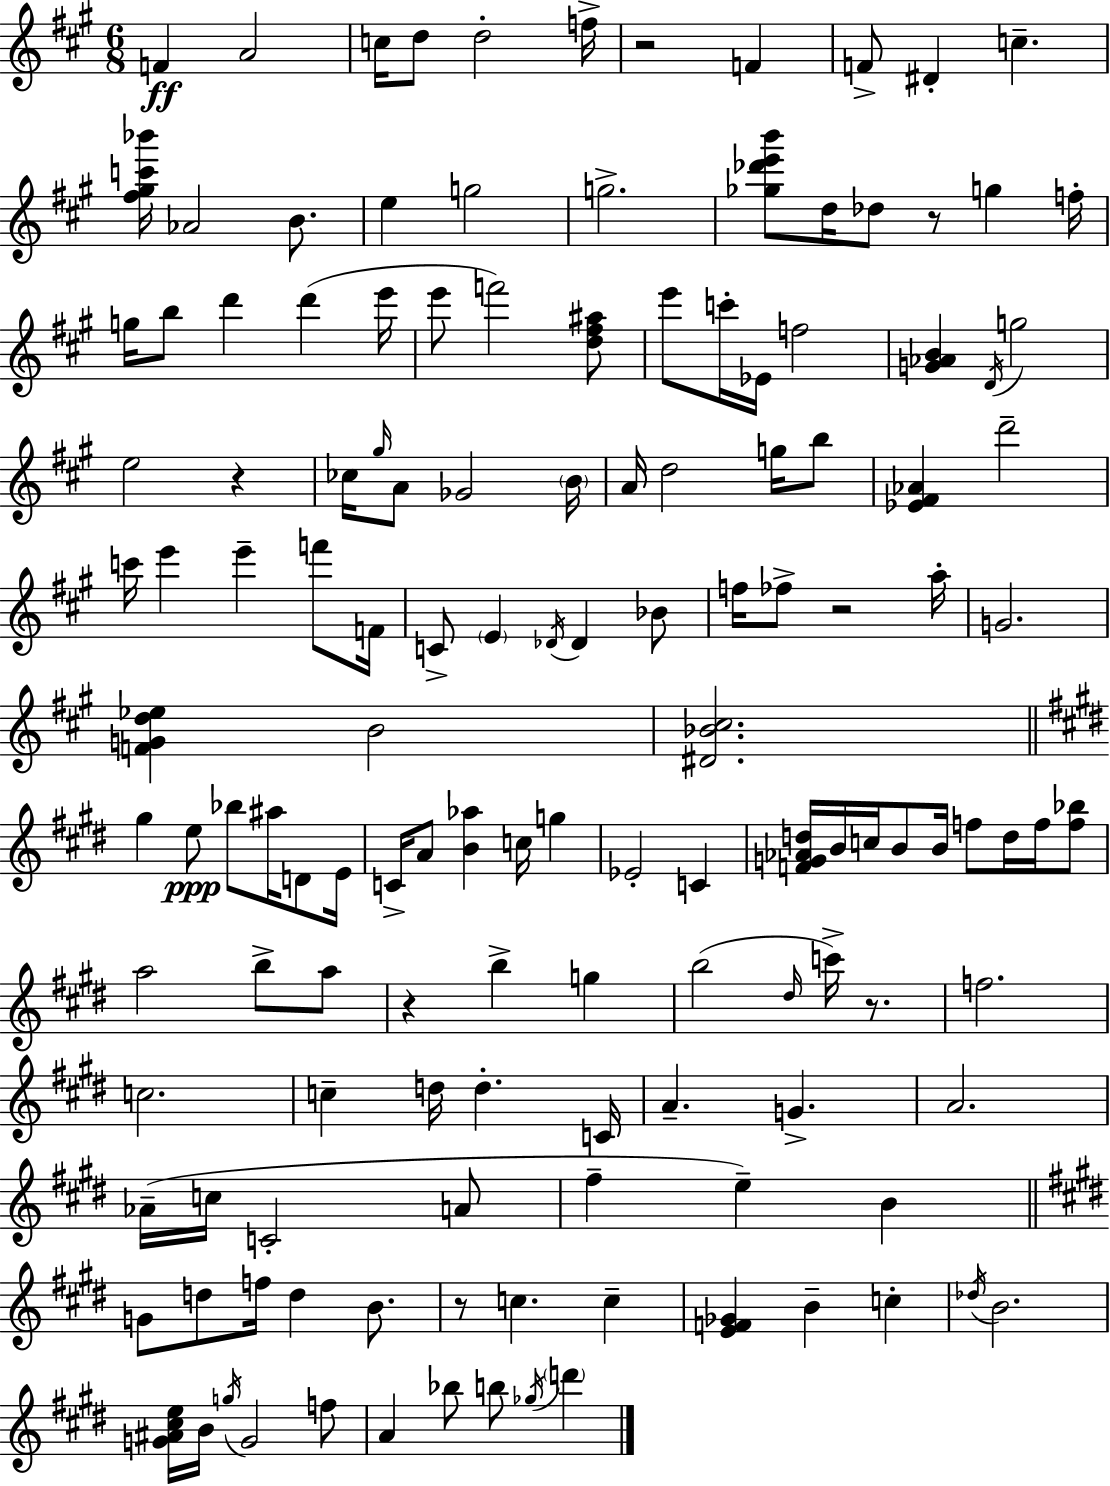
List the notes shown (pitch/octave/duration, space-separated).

F4/q A4/h C5/s D5/e D5/h F5/s R/h F4/q F4/e D#4/q C5/q. [F#5,G#5,C6,Bb6]/s Ab4/h B4/e. E5/q G5/h G5/h. [Gb5,Db6,E6,B6]/e D5/s Db5/e R/e G5/q F5/s G5/s B5/e D6/q D6/q E6/s E6/e F6/h [D5,F#5,A#5]/e E6/e C6/s Eb4/s F5/h [G4,Ab4,B4]/q {D4/s} G5/h E5/h R/q Cb5/s {G#5/s} A4/e Gb4/h B4/s A4/s D5/h G5/s B5/e [Eb4,F#4,Ab4]/q D6/h C6/s E6/q E6/q F6/e F4/s C4/e E4/q {Db4/s} Db4/q Bb4/e F5/s Fb5/e R/h A5/s G4/h. [F4,G4,D5,Eb5]/q B4/h [D#4,Bb4,C#5]/h. G#5/q E5/e Bb5/e A#5/s D4/e E4/s C4/s A4/e [B4,Ab5]/q C5/s G5/q Eb4/h C4/q [F4,G4,Ab4,D5]/s B4/s C5/s B4/e B4/s F5/e D5/s F5/s [F5,Bb5]/e A5/h B5/e A5/e R/q B5/q G5/q B5/h {D#5/s} C6/s R/e. F5/h. C5/h. C5/q D5/s D5/q. C4/s A4/q. G4/q. A4/h. Ab4/s C5/s C4/h A4/e F#5/q E5/q B4/q G4/e D5/e F5/s D5/q B4/e. R/e C5/q. C5/q [E4,F4,Gb4]/q B4/q C5/q {Db5/s} B4/h. [G4,A#4,C#5,E5]/s B4/s {G5/s} G4/h F5/e A4/q Bb5/e B5/e {Gb5/s} D6/q